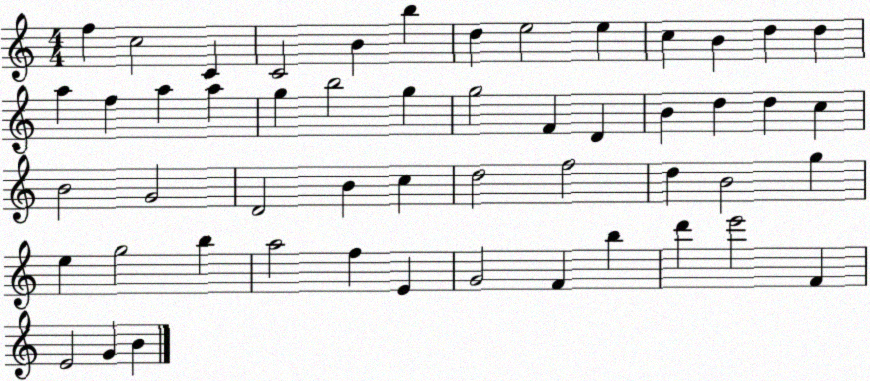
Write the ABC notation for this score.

X:1
T:
M:4/4
L:1/8
K:C
f2 c4 C2 | C4 B2 b2 | d2 e4 e2 | c2 B2 d2 d2 |
a2 f2 a2 a2 | g2 b4 g2 | g4 F2 D2 | B2 d2 d2 c2 |
B4 G4 | D4 B2 c2 | d4 f4 | d2 B4 g2 |
e2 g4 b2 | a4 f2 E2 | G4 F2 b2 | d'2 e'4 F2 |
E4 G2 B2 |]